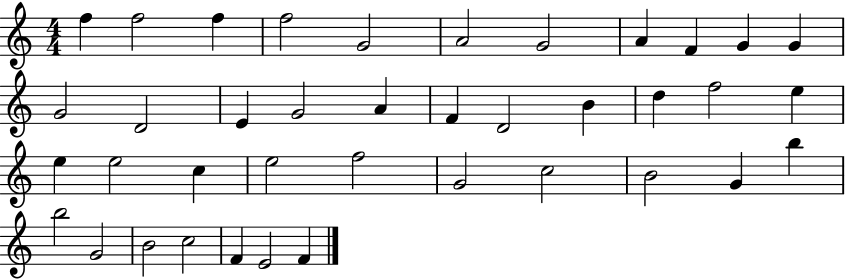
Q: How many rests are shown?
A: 0